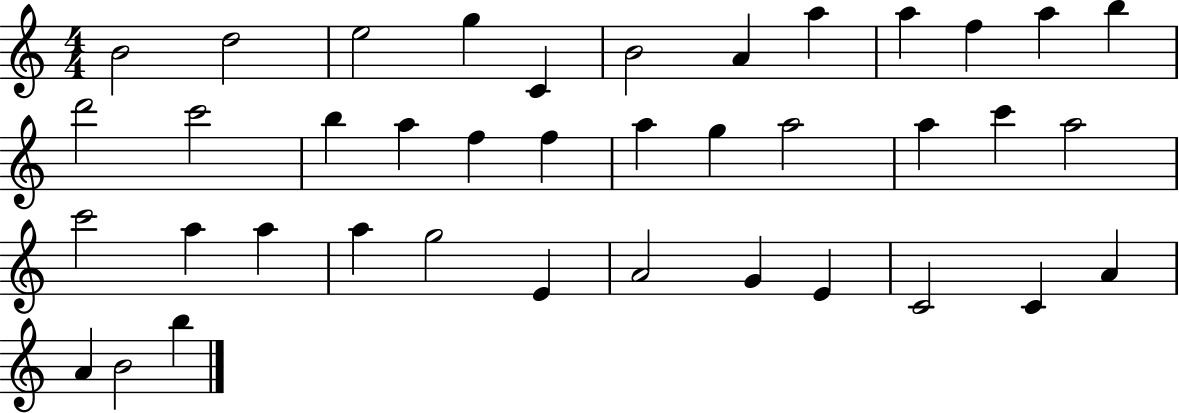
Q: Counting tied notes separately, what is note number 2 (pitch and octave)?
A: D5